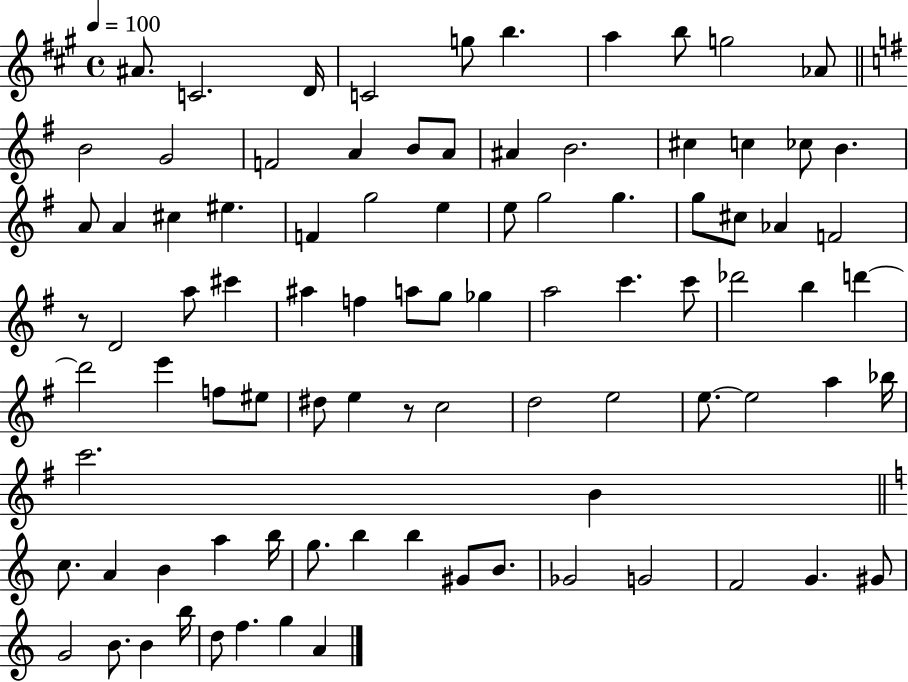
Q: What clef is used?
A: treble